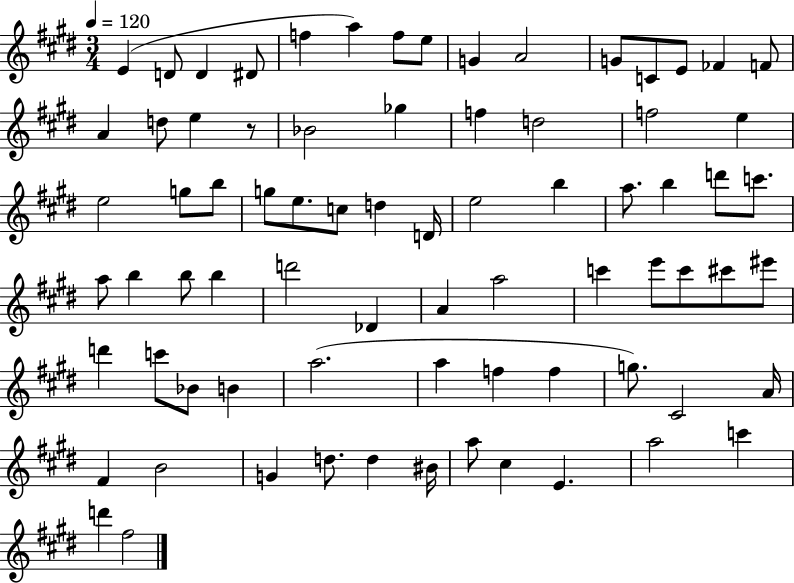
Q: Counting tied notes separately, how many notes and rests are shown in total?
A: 76